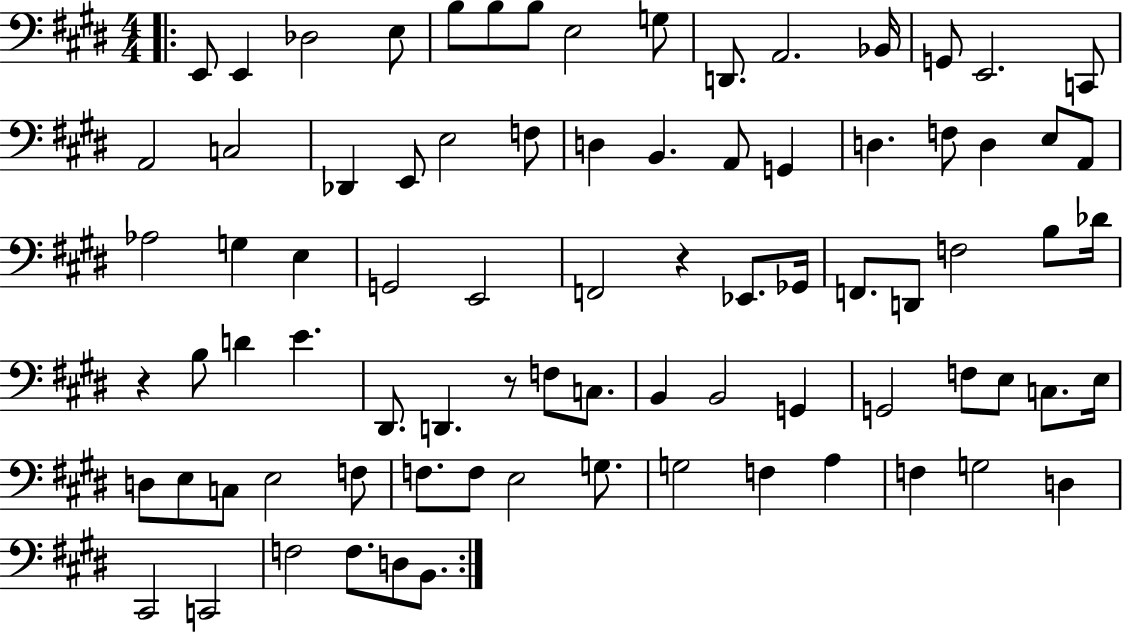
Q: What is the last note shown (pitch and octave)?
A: B2